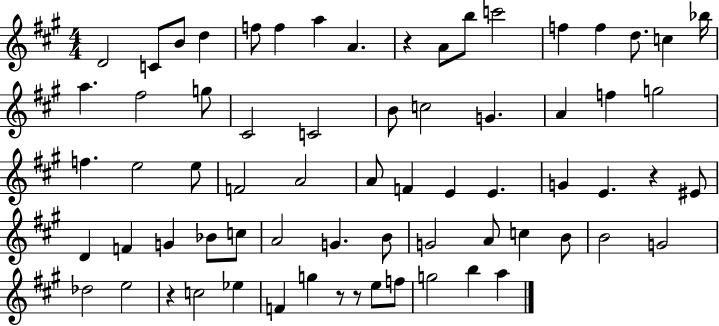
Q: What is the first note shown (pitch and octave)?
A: D4